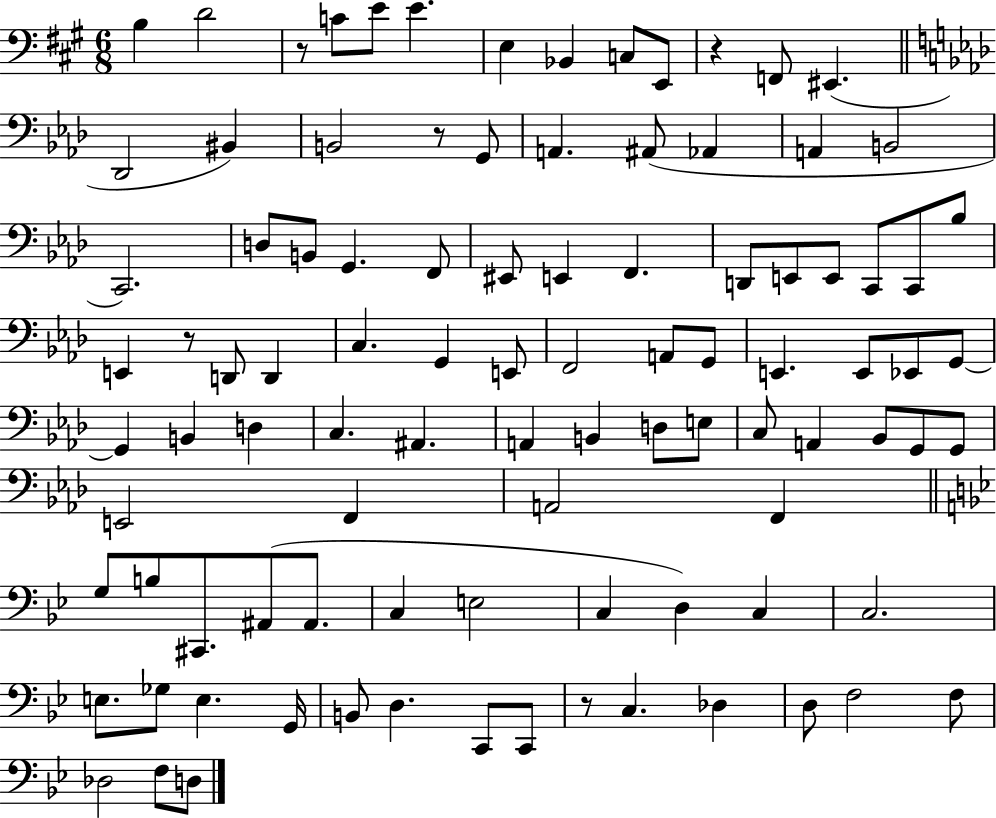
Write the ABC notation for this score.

X:1
T:
M:6/8
L:1/8
K:A clef=bass
B,2 D4 | z =C E E3 | E,2 _B,,2 =C, E,, | z2 =F,, (^E,,3 ||
K:Fm clef=bass
D,,4 ^B,,2) | =B,,4 z G,, | =A,,3 (^A,, _A,,2 | =A,,2 =B,,4 |
C,,6) | =D, =B,, G,,3 F,, | ^E,, =E,,2 F,,3 | =D,, =E,, =E,, C,, C,, B, |
=E,,2 z =D,, =D,,2 | C,3 G,,2 =E,, | F,,4 =A,, G,, | =E,,3 =E,, _E,, G,,- |
G,,2 =B,,2 =D,2 | C,3 ^A,,3 | =A,,2 =B,,2 =D, =E, | C, =A,,2 B,, G,, G,, |
=E,,4 F,,2 | =A,,4 F,,2 ||
K:Bb clef=bass
G, =B, ^C,,3/2 (^A,, ^A,,3/2 | C,2 =E,4 | C,2 D,2) C,2 | C,6 |
=E,3/2 _G, =E,3 =G,,/2 | =B,, D,3 C,, C,, | z C,3 _D,2 | D, F,4 F, |
_D,4 F, =D, |]